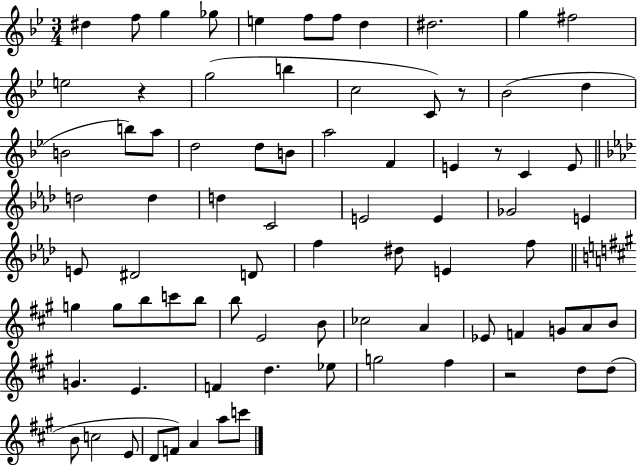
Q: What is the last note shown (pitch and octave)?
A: C6